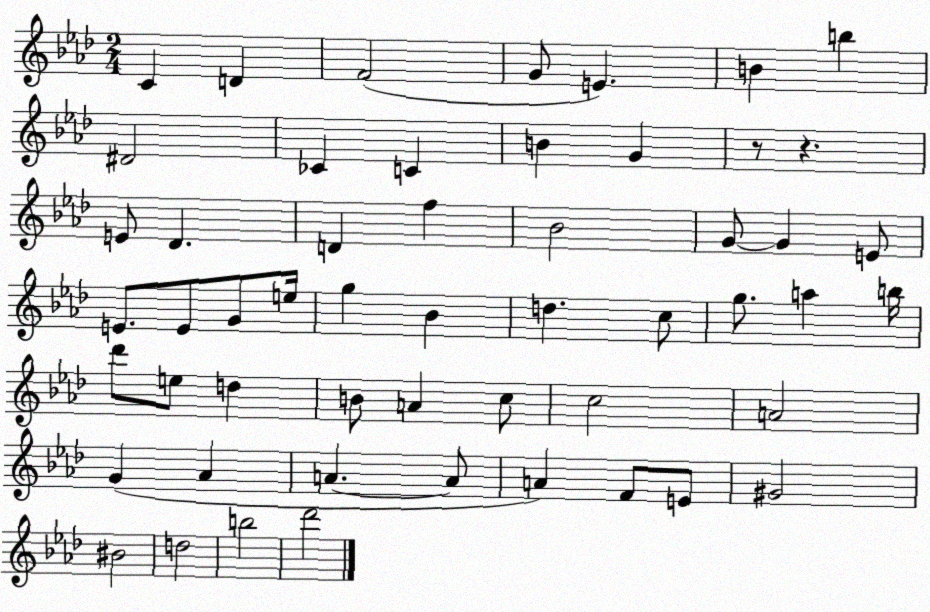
X:1
T:
M:2/4
L:1/8
K:Ab
C2 =D2 | (F4 | G =E3) | =B2 =b2 |
^D4 | _C2 =C2 | =B2 G2 | z z3 |
=E D3 | =D2 f2 | B4 | G- G2 =E |
=E3/2 =E G =e/2 | g2 B2 | =d3 c | g3/2 =a2 =b/2 |
d' =e =d2 | =B =A2 c | c4 | =A4 |
(G2 A2 | =A3- =A | =A2) F =E | ^G4 |
^B4 | =d4 | =b4 | d'4 |]